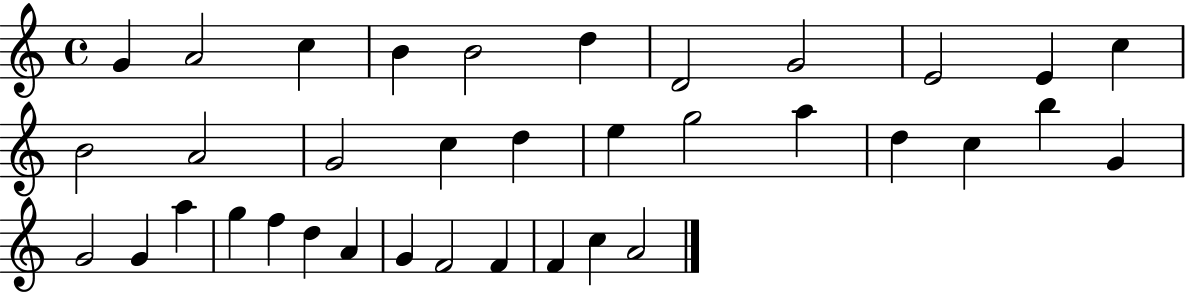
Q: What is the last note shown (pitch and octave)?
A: A4